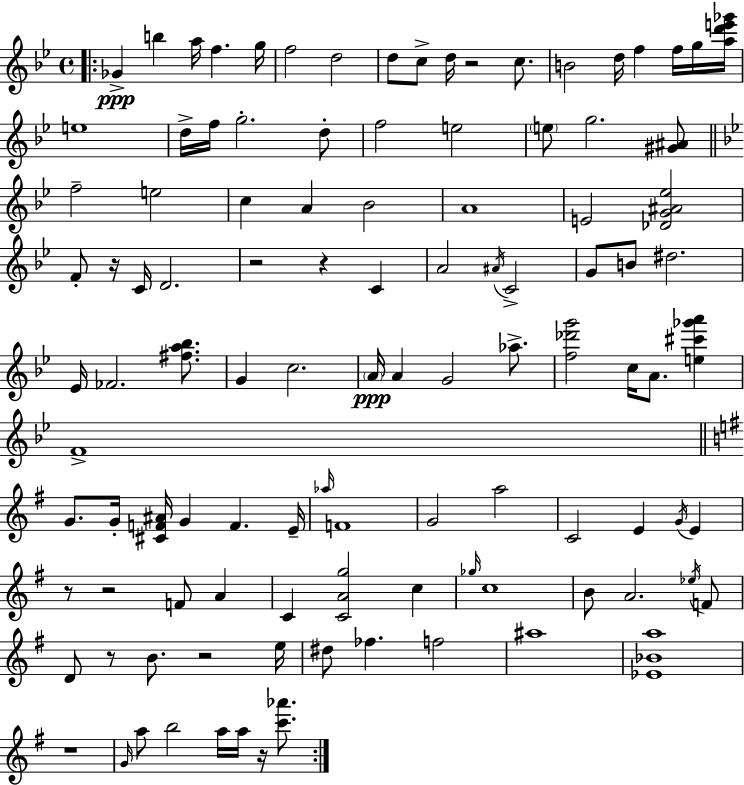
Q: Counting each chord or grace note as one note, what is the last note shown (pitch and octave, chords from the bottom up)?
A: [C6,Ab6]